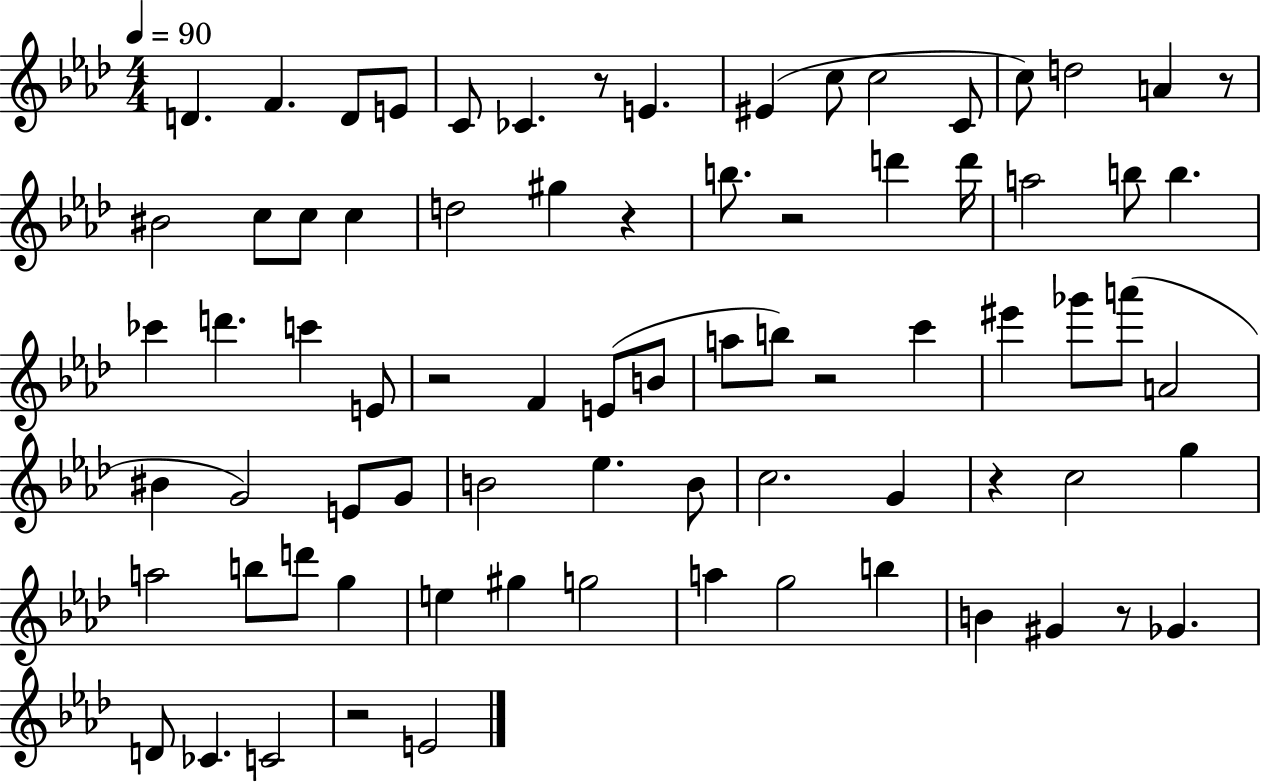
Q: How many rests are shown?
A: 9